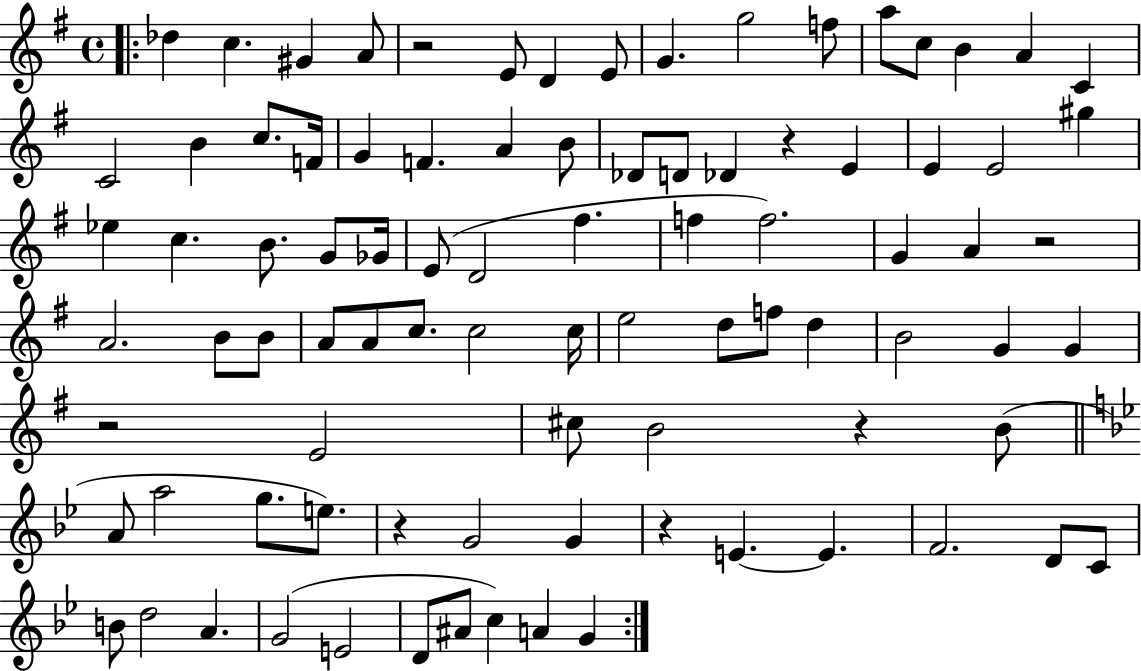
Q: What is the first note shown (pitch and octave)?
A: Db5